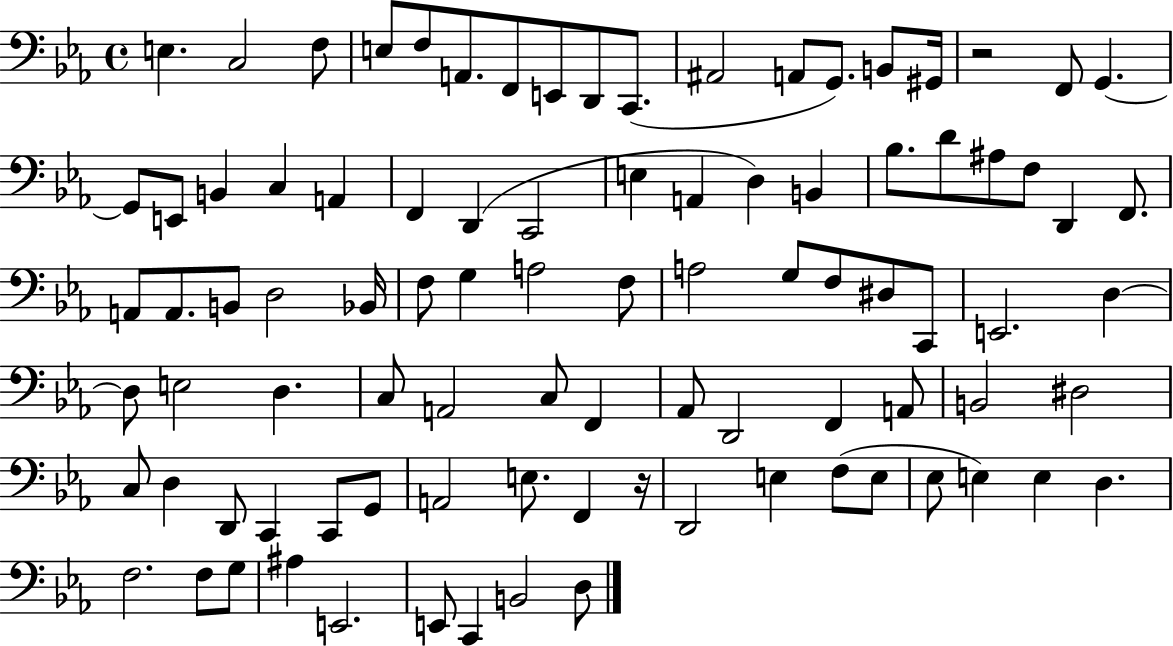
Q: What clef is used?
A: bass